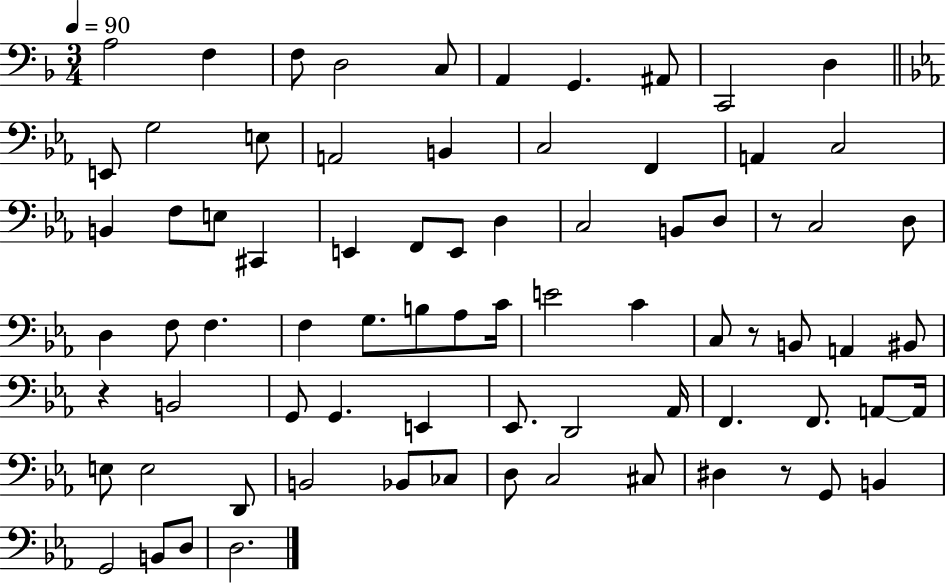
X:1
T:
M:3/4
L:1/8
Q:1/4=90
K:F clef=bass
A,4 F,2 | F, D,4 C, | A,,2 G,,3 ^A,, | C,,4 D,2 ||
K:Cm clef=bass
=E,, G,4 =E, | =A,,4 =B,,2 | C,4 F,,2 | =A,,2 C,4 |
=B,,2 F, =E, ^C,,2 | =E,,2 F,, =E,, D,2 | C,4 =B,, D, | z C,4 D, |
D,2 F, F,3 | F,2 G,3/2 =B, A, C/2 | =E4 C2 | C, z =B,, =A,,2 ^B,, |
z2 =B,,4 | G,, G,,3 =E,,2 | E,,3/2 D,,4 A,,/2 | F,,3 F,,3/2 =A,,- =A,,/2 |
=E, =E,4 D,, | =B,,4 _B,, _C, | D, C,4 ^C, | ^D,2 z G,, =B,,2 |
G,,4 =B,, D, | D,6 |]